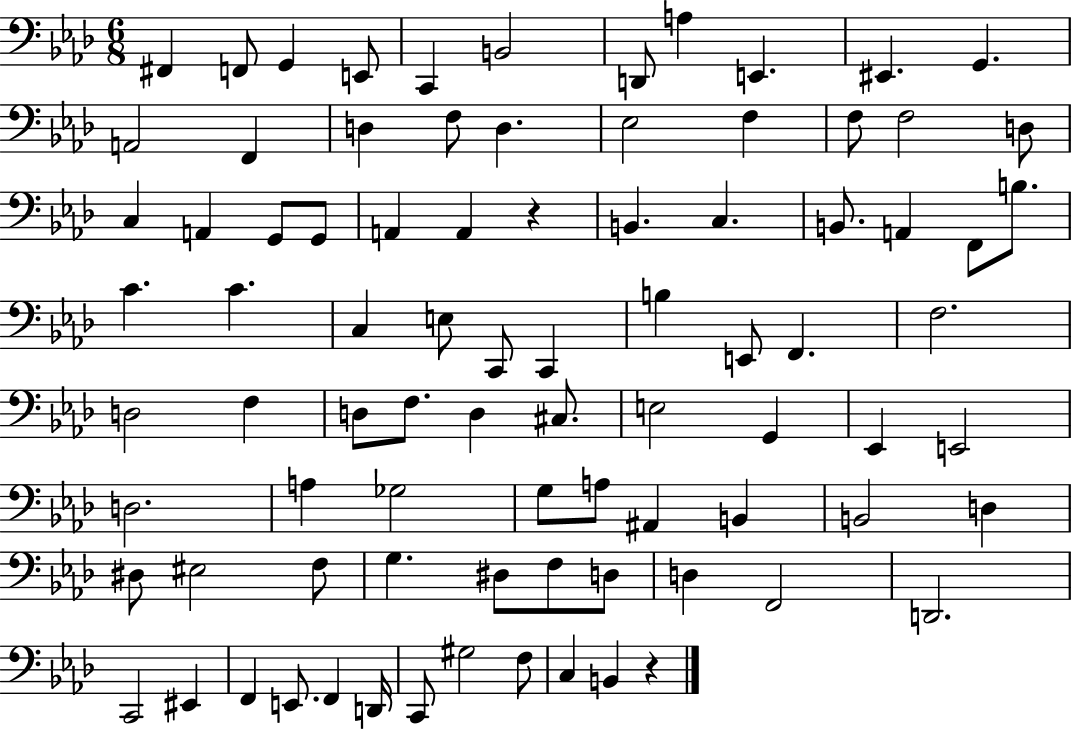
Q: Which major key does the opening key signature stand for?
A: Ab major